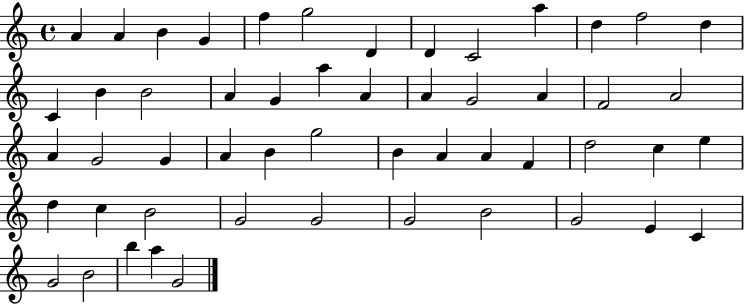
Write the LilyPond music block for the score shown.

{
  \clef treble
  \time 4/4
  \defaultTimeSignature
  \key c \major
  a'4 a'4 b'4 g'4 | f''4 g''2 d'4 | d'4 c'2 a''4 | d''4 f''2 d''4 | \break c'4 b'4 b'2 | a'4 g'4 a''4 a'4 | a'4 g'2 a'4 | f'2 a'2 | \break a'4 g'2 g'4 | a'4 b'4 g''2 | b'4 a'4 a'4 f'4 | d''2 c''4 e''4 | \break d''4 c''4 b'2 | g'2 g'2 | g'2 b'2 | g'2 e'4 c'4 | \break g'2 b'2 | b''4 a''4 g'2 | \bar "|."
}